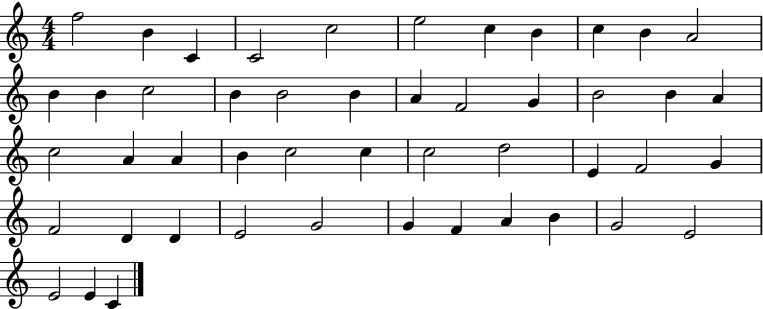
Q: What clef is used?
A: treble